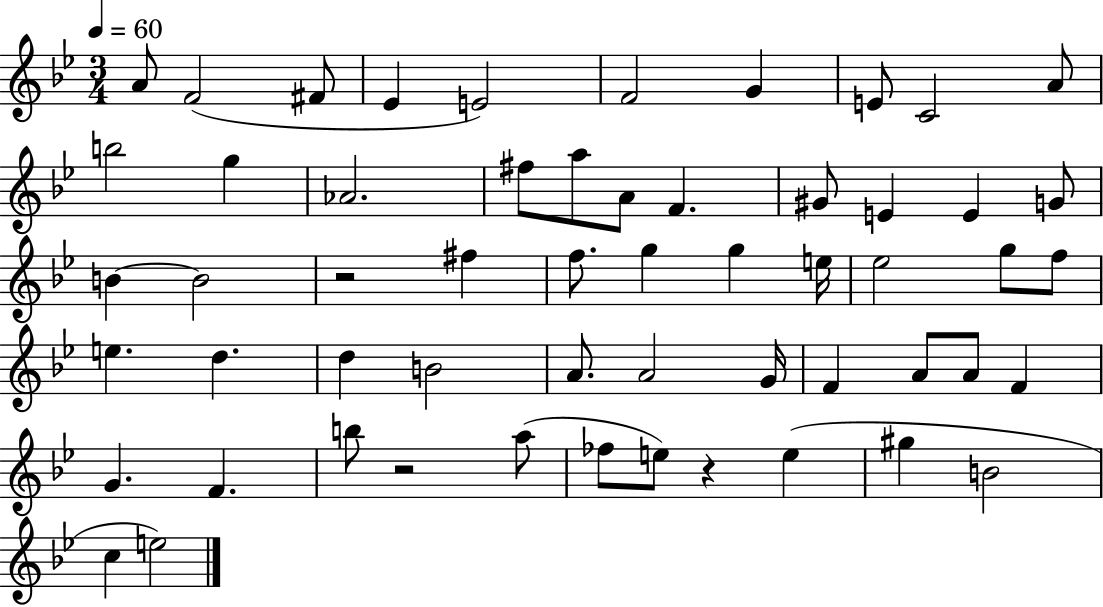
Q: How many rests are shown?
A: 3